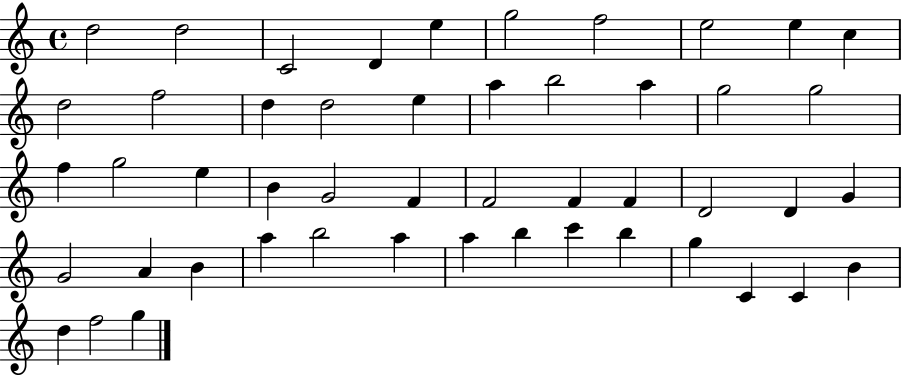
X:1
T:
M:C
L:1/8
K:C
d4 d4 | C4 D2 e2 | g4 f4 | e4 e2 c2 |
d4 f4 | d2 d4 e2 | a2 b4 a2 | g4 g4 |
f2 g4 e2 | B2 G4 F2 | F4 F2 F2 | D4 D2 G2 |
G4 A2 B2 | a2 b4 a2 | a2 b2 c'2 b2 | g2 C2 C2 B2 |
d2 f4 g2 |]